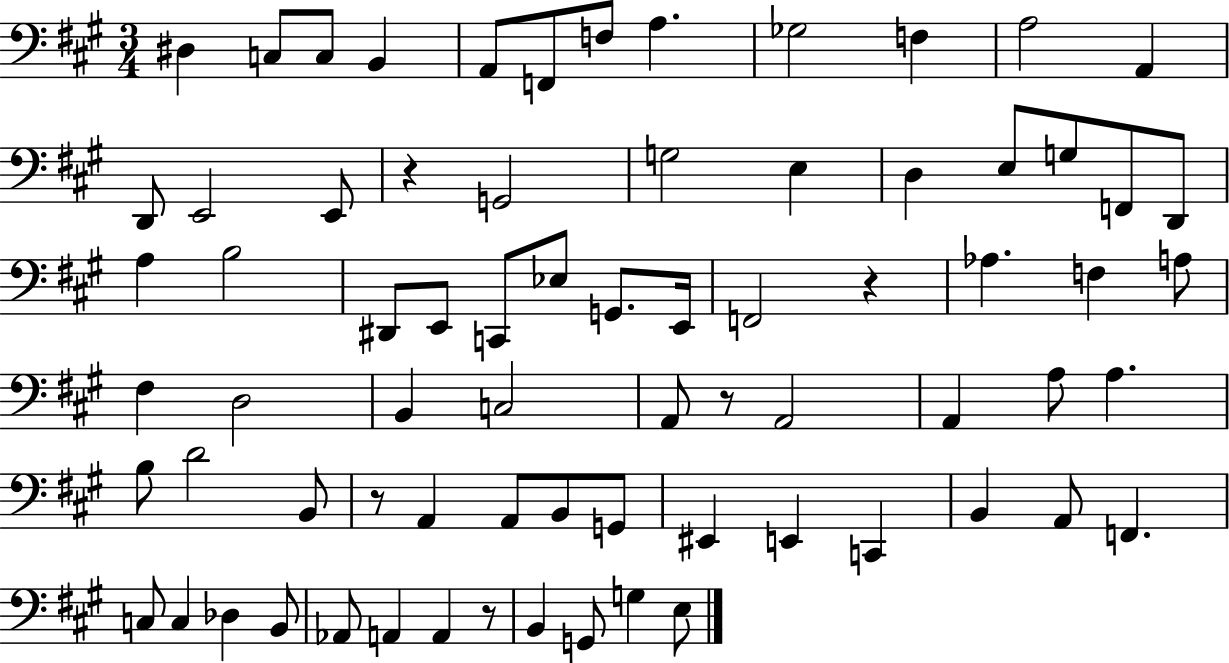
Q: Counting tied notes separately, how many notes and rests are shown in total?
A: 73